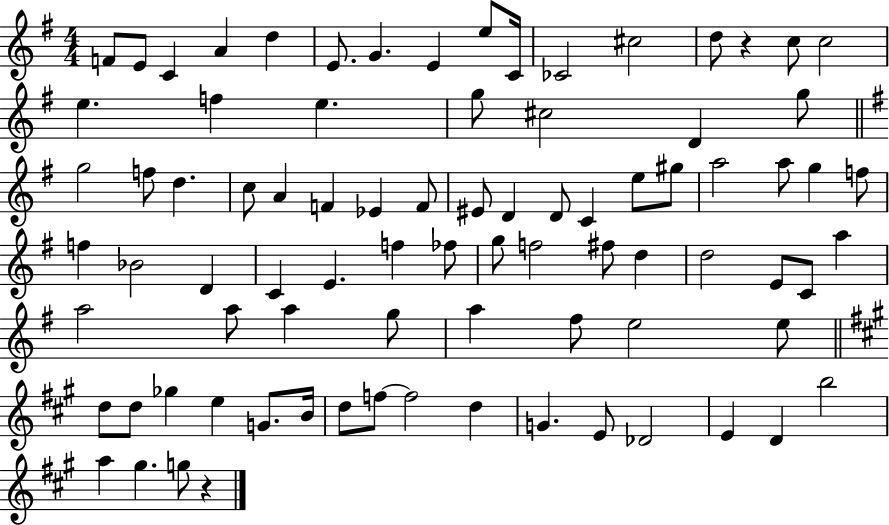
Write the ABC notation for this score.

X:1
T:
M:4/4
L:1/8
K:G
=F E C2 A2 d2 | E3/2 G3 E2 e C/2 | _C4 ^c4 | d z2 c c4 |
e3 =f2 e3 | g ^c4 D2 g ||
K:G
g4 =f d3 | c A2 =F2 _E2 =F | ^E D2 D C2 =e ^g | a4 a g2 =f |
=f2 _B4 D2 | C2 E3 =f2 _f | g =f4 ^f d2 | d4 E C a2 |
a4 a a2 g | a2 f e4 e ||
K:A
d d _g2 e2 =G3/2 B/2 | d =f- =f4 d2 | =G3 E _D4 | E2 D2 b4 |
a2 g3 =g z2 |]